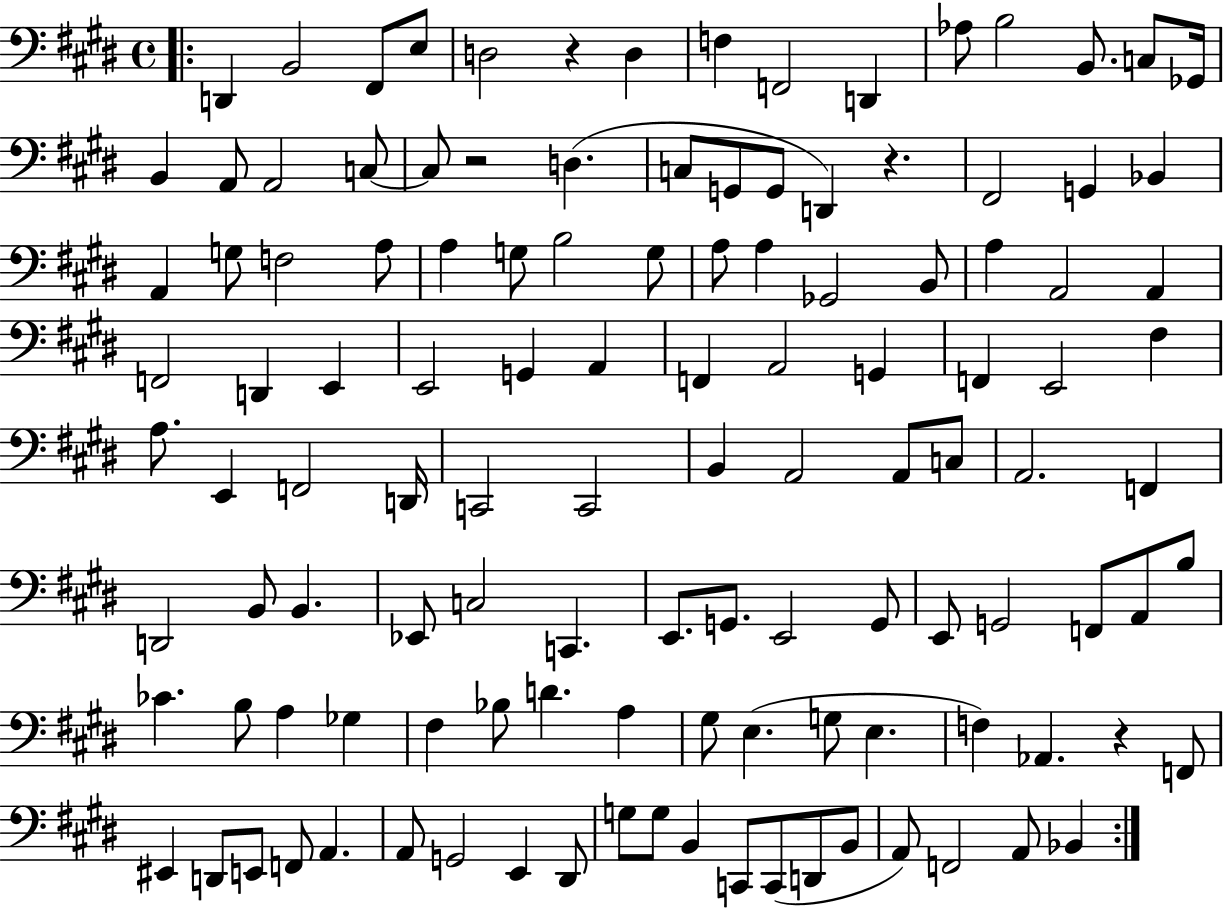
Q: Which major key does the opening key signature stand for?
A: E major